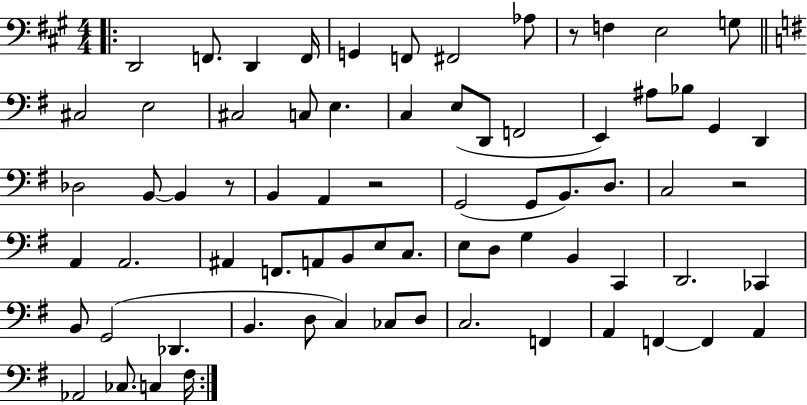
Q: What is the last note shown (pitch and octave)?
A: F#3